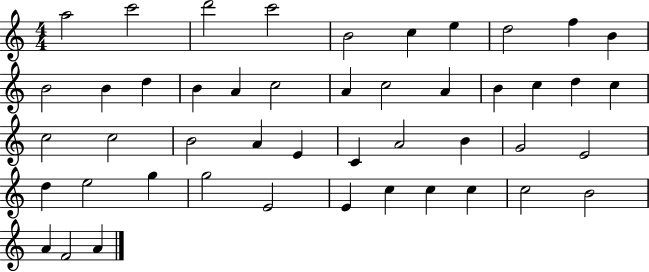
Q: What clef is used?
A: treble